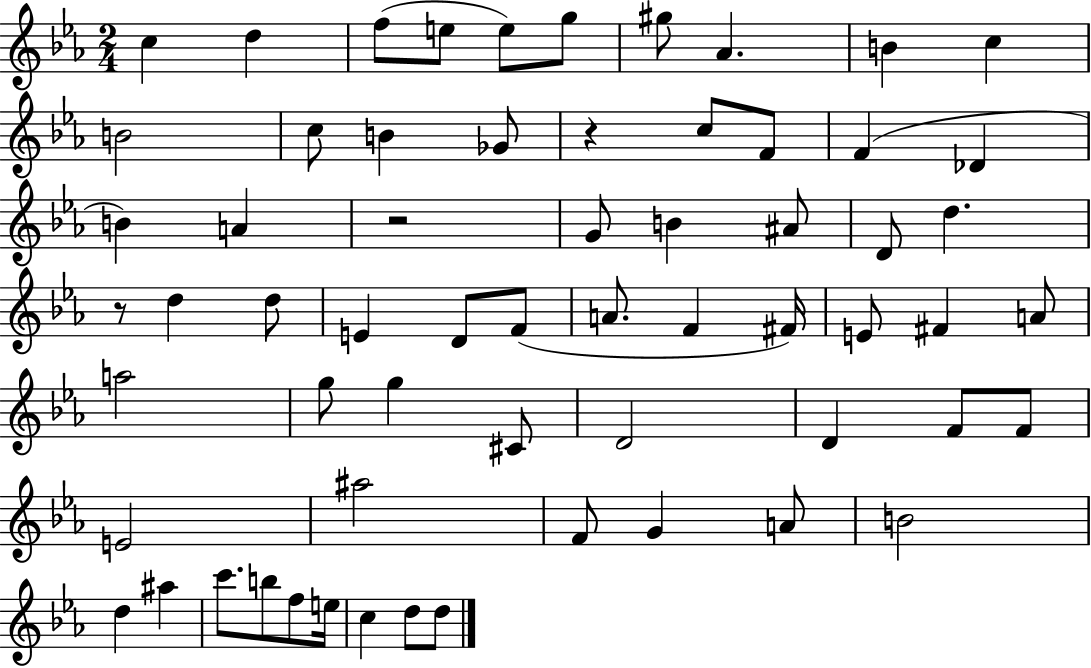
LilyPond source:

{
  \clef treble
  \numericTimeSignature
  \time 2/4
  \key ees \major
  c''4 d''4 | f''8( e''8 e''8) g''8 | gis''8 aes'4. | b'4 c''4 | \break b'2 | c''8 b'4 ges'8 | r4 c''8 f'8 | f'4( des'4 | \break b'4) a'4 | r2 | g'8 b'4 ais'8 | d'8 d''4. | \break r8 d''4 d''8 | e'4 d'8 f'8( | a'8. f'4 fis'16) | e'8 fis'4 a'8 | \break a''2 | g''8 g''4 cis'8 | d'2 | d'4 f'8 f'8 | \break e'2 | ais''2 | f'8 g'4 a'8 | b'2 | \break d''4 ais''4 | c'''8. b''8 f''8 e''16 | c''4 d''8 d''8 | \bar "|."
}